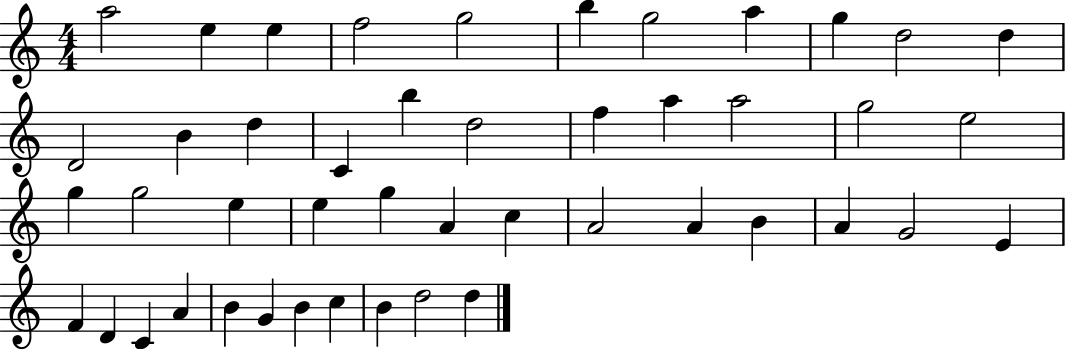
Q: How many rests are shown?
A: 0